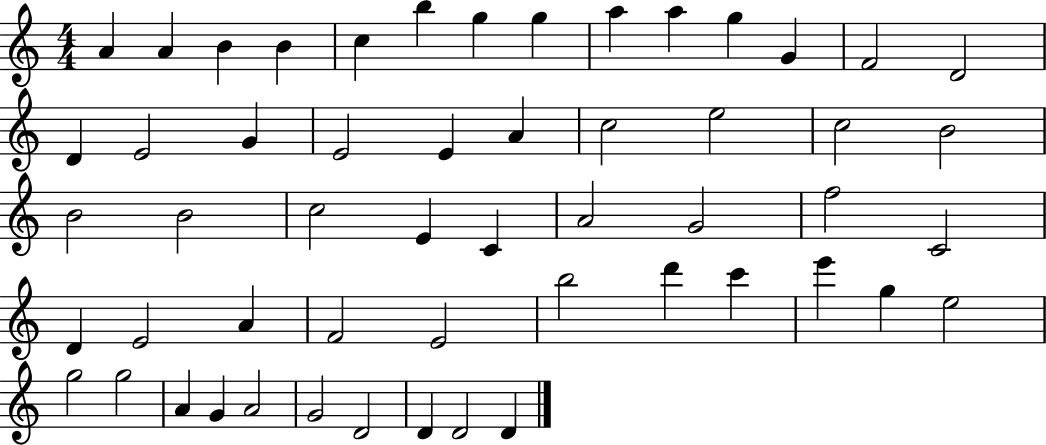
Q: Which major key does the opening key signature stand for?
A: C major